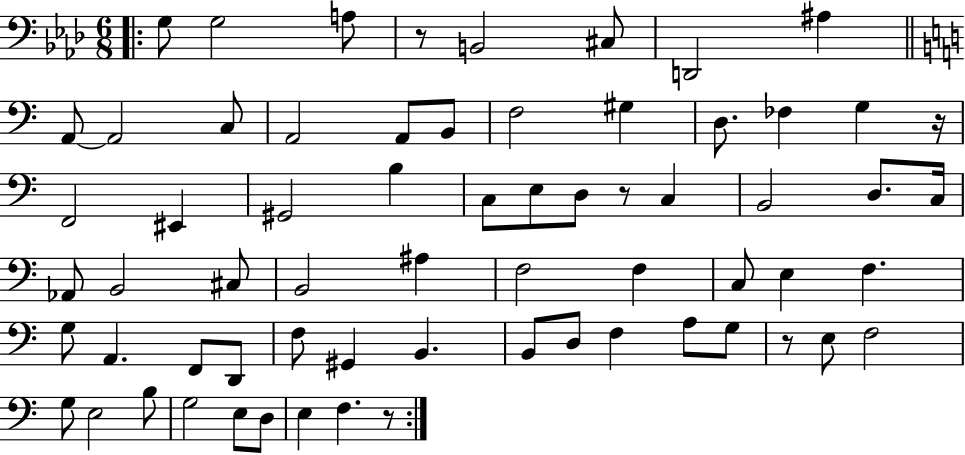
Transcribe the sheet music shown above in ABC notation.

X:1
T:
M:6/8
L:1/8
K:Ab clef=bass
|: G, G,4 =A, | z =B,,4 ^C, | =D,,4 ^A,2 ||
K:Am clef=bass
A,,- A,,4 C, | A,,4 A,, B,, | F,4 ^G,2 | D,3/2 _F,2 G,2 z/2 |
F,,4 ^E,,2 | ^G,,4 B,2 | C, E, D, z C,2 | B,,4 D,3/2 C,/2 |
_A,, B,,4 ^C, | B,,4 ^A,2 | F,4 F,2 | C, E,2 F,3 |
G, A,,3 F,, D,, | F, ^G,,2 B,,3 | B,, D, F,2 A, G, | z E, F,4 |
G, E,4 B, | G,4 E, D, | E,2 F,3 z :|